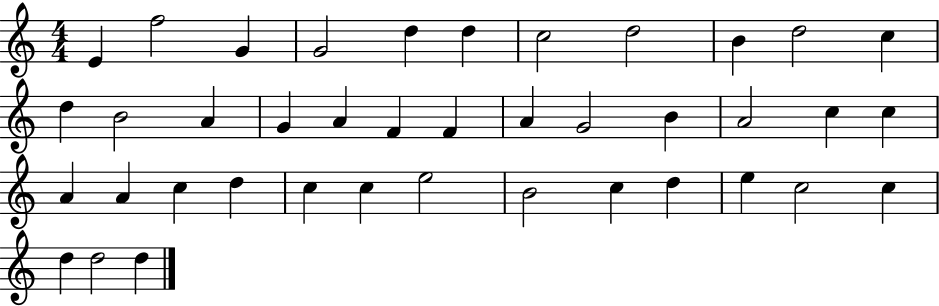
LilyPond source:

{
  \clef treble
  \numericTimeSignature
  \time 4/4
  \key c \major
  e'4 f''2 g'4 | g'2 d''4 d''4 | c''2 d''2 | b'4 d''2 c''4 | \break d''4 b'2 a'4 | g'4 a'4 f'4 f'4 | a'4 g'2 b'4 | a'2 c''4 c''4 | \break a'4 a'4 c''4 d''4 | c''4 c''4 e''2 | b'2 c''4 d''4 | e''4 c''2 c''4 | \break d''4 d''2 d''4 | \bar "|."
}